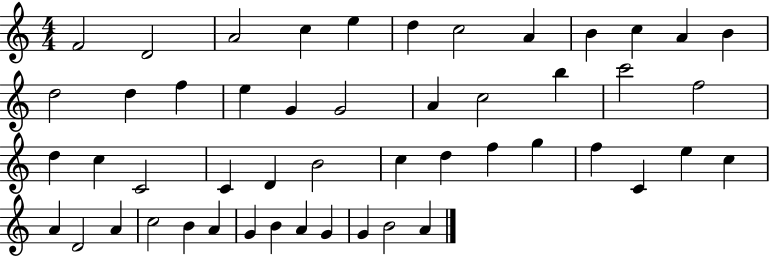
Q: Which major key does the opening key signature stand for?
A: C major